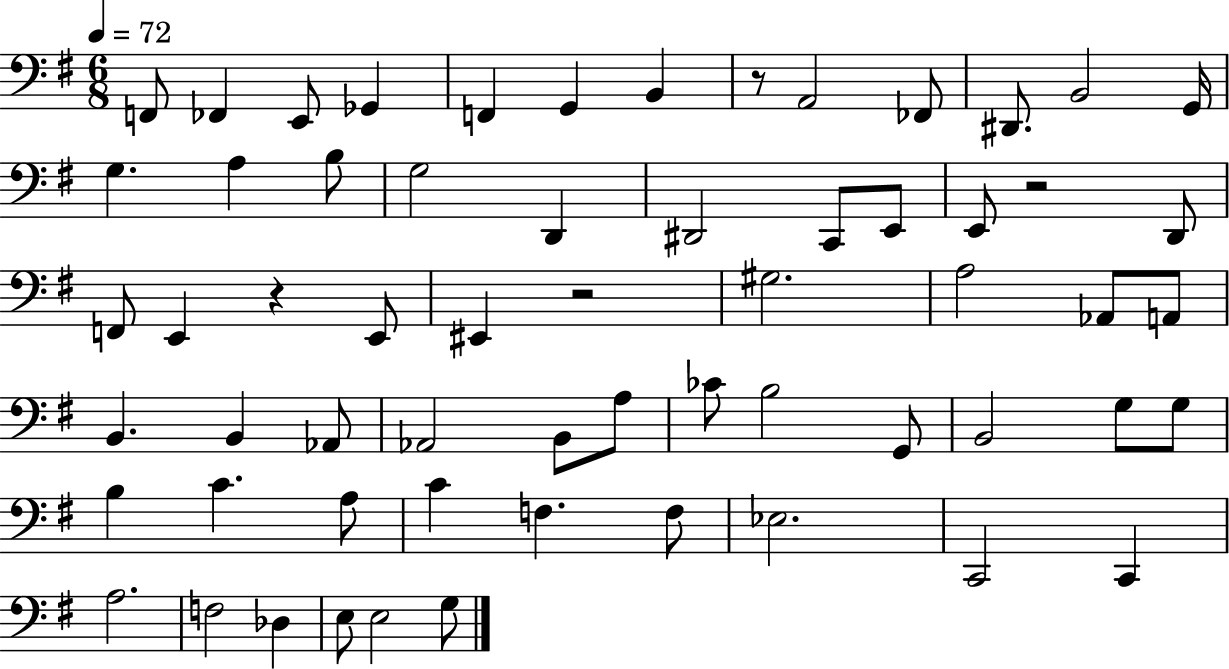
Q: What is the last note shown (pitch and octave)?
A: G3